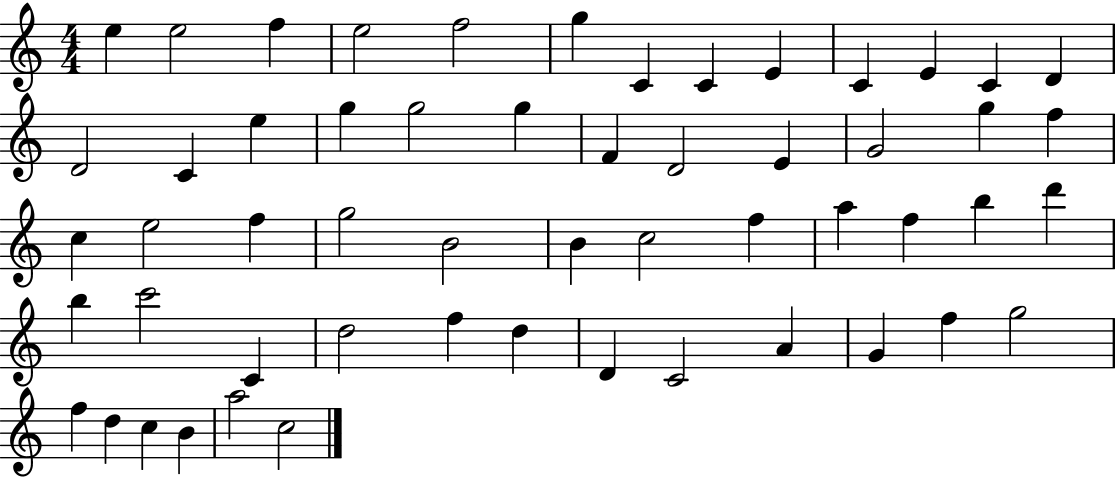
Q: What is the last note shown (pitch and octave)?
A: C5